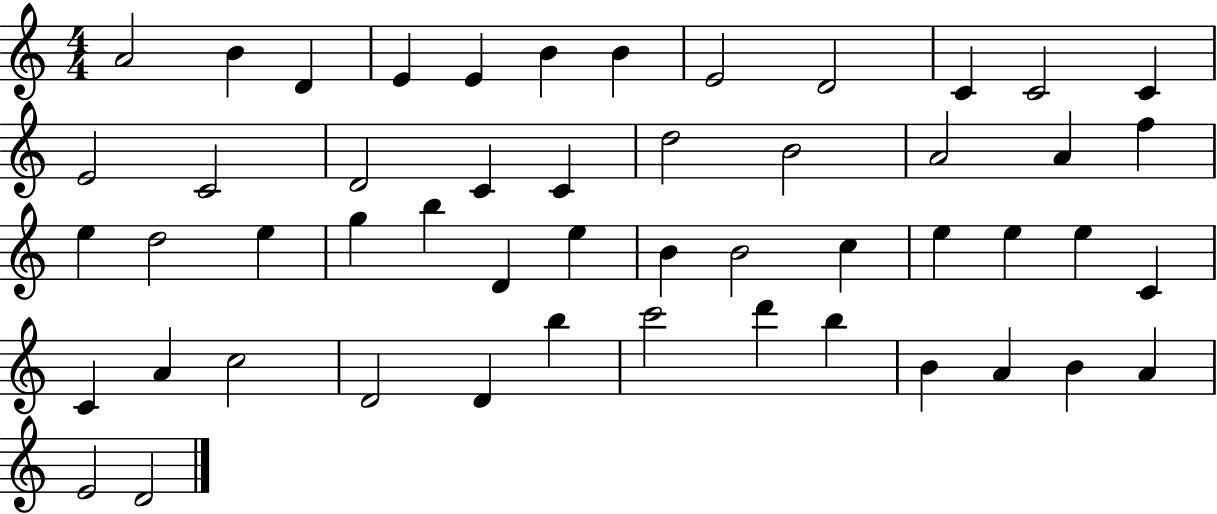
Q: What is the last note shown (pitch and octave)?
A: D4